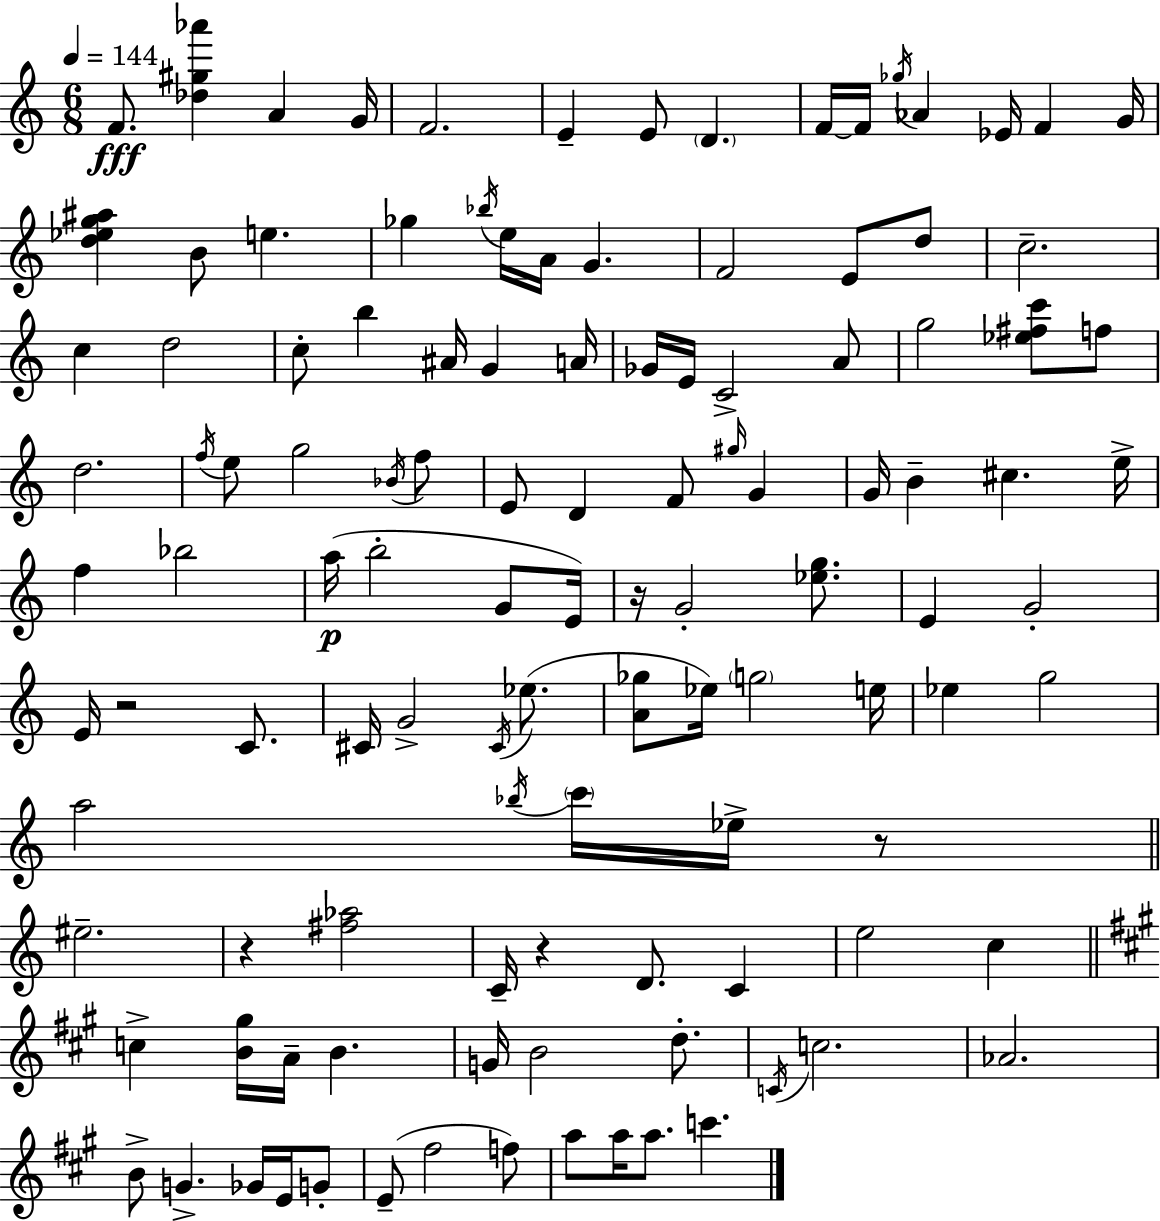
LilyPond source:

{
  \clef treble
  \numericTimeSignature
  \time 6/8
  \key a \minor
  \tempo 4 = 144
  f'8.\fff <des'' gis'' aes'''>4 a'4 g'16 | f'2. | e'4-- e'8 \parenthesize d'4. | f'16~ f'16 \acciaccatura { ges''16 } aes'4 ees'16 f'4 g'16 | \break <d'' ees'' g'' ais''>4 b'8 e''4. | ges''4 \acciaccatura { bes''16 } e''16 a'16 g'4. | f'2 e'8 d''8 | c''2.-- | \break c''4 d''2 | c''8-. b''4 ais'16 g'4 a'16 | ges'16 e'16 c'2-> a'8 | g''2 <ees'' fis'' c'''>8 f''8 | \break d''2. | \acciaccatura { f''16 } e''8 g''2 \acciaccatura { bes'16 } f''8 | e'8 d'4 f'8 \grace { gis''16 } g'4 | g'16 b'4-- cis''4. e''16-> | \break f''4 bes''2 | a''16(\p b''2-. g'8 e'16) | r16 g'2-. <ees'' g''>8. | e'4 g'2-. | \break e'16 r2 c'8. | cis'16 g'2-> \acciaccatura { cis'16 } ees''8.( | <a' ges''>8 ees''16) \parenthesize g''2 e''16 | ees''4 g''2 | \break a''2 \acciaccatura { bes''16 } \parenthesize c'''16 ees''16-> r8 | \bar "||" \break \key a \minor eis''2.-- | r4 <fis'' aes''>2 | c'16-- r4 d'8. c'4 | e''2 c''4 | \break \bar "||" \break \key a \major c''4-> <b' gis''>16 a'16-- b'4. | g'16 b'2 d''8.-. | \acciaccatura { c'16 } c''2. | aes'2. | \break b'8-> g'4.-> ges'16 e'16 g'8-. | e'8--( fis''2 f''8) | a''8 a''16 a''8. c'''4. | \bar "|."
}